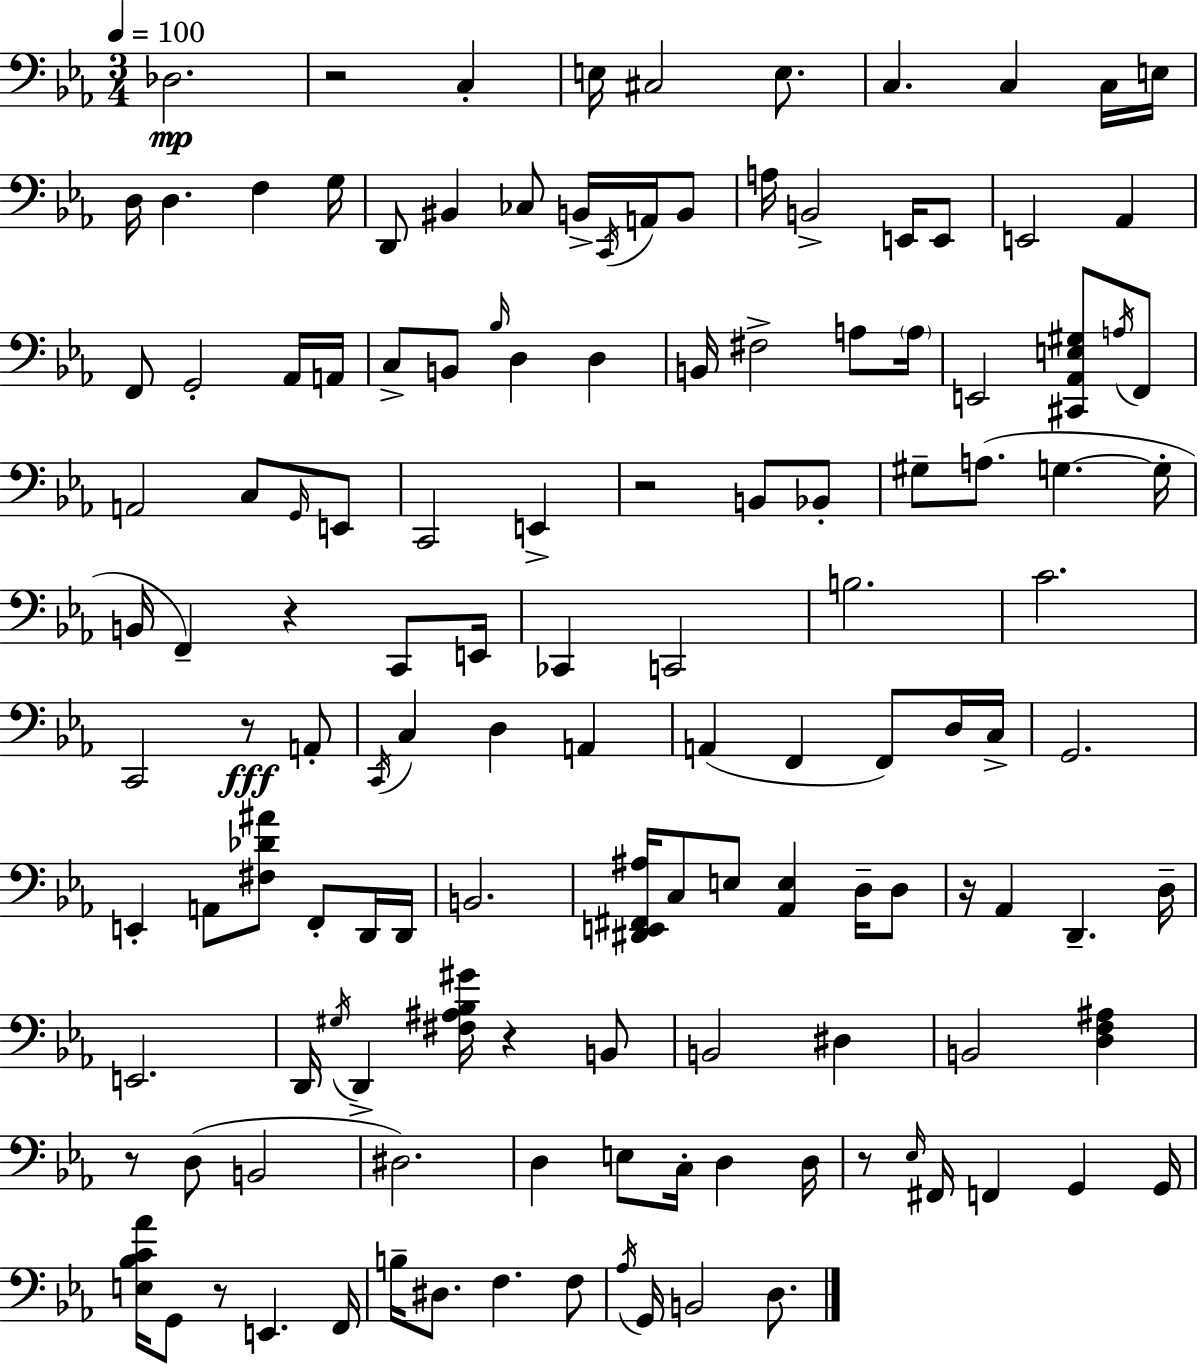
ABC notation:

X:1
T:
M:3/4
L:1/8
Q:1/4=100
K:Eb clef=bass
!mp!_D,6 | z4 .C,2 | =E,/2 ^C,4 =E,3/2 | C,3 C,2 C,/2 =E,/2 |
D,/2 D,3 F,2 G,/2 | D,, ^B,,2 _C, !accent!=B,,/2 {/=C,,/2} =A,,/2 =B,, | =A,/2 !accent!=B,,4 =E,,/2 =E,, | =E,,4 A,,2 |
F,, .G,,4 A,,/2 =A,,/2 | !accent!C, =B,, {_B,/2} D,2 D,2 | =B,,/2 !accent!^F,4 =A, =A,/2 | =E,,4 [^C,,A,,=E,^G,] {/=A,/2} F,, |
=A,,4 C, {G,,/2} =E,, | C,,4 !accent!=E,,2 | z4 =B,, ._B,, | !tenuto!^G, (=A,3/2 =G,3- .=G,/2 |
=B,,/2 !tenuto!F,,2) z2 C,, =E,,/2 | _C,,2 =C,,4 | =B,6 | C6 |
C,,4 !fff!z .=A,, | {/C,,/2} C,2 D,2 =A,,2 | (=A,,2 F,,2 F,,) D,/2 !accent!C,/2 | G,,6 |
.=E,,2 =A,, [^F,_D^A] .=F,, =D,,/2 =D,,/2 | =B,,6 | [^D,,=E,,^F,,^A,]/2 C, =E, [_A,,=E,]2 !tenuto!=D,/2 =D, | z/2 A,,2 !tenuto!D,,3 !tenuto!D,/2 |
=E,,6 | D,,/2 {/^G,/2} !accent!D,,2 [^F,^A,B,^G]/2 z2 =B,, | =B,,4 ^D,2 | =B,,4 [D,F,^A,]2 |
z (D, =B,,4 | ^D,6) | D,2 =E, .C,/2 D,2 D,/2 | z {E,/2} ^F,,/2 =F,,2 G,,2 G,,/2 |
[=E,B,CA]/2 G,, z =E,,3 F,,/2 | !tenuto!=B,/2 ^D,3/2 F,3 F, | {/A,/2} G,,/2 =B,,4 D,3/2 |]